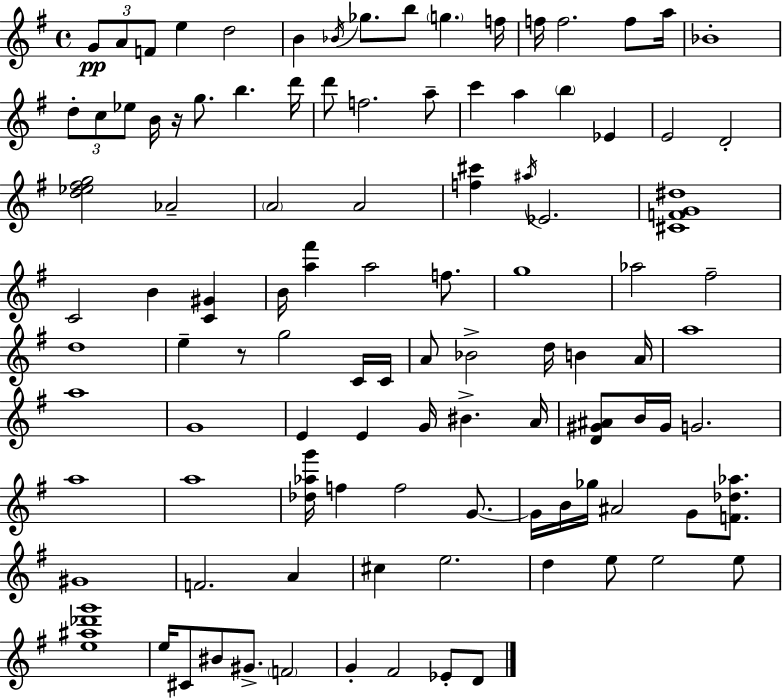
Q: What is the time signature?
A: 4/4